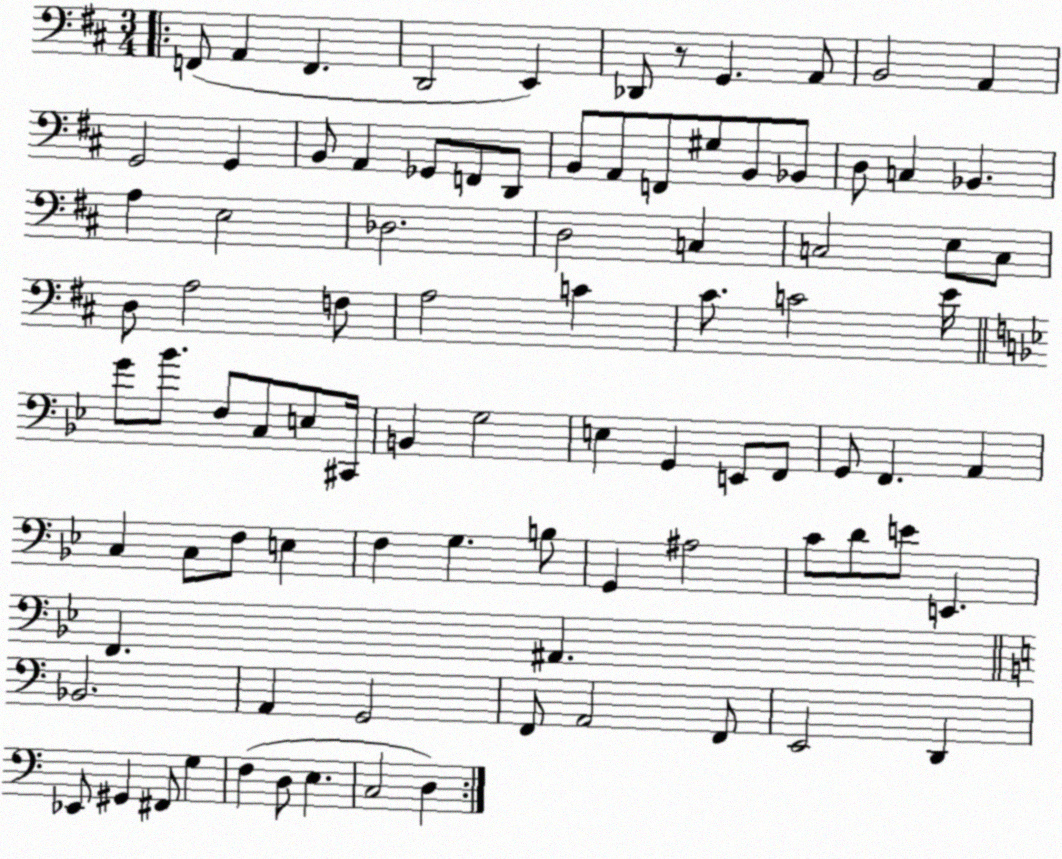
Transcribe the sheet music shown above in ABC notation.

X:1
T:
M:3/4
L:1/8
K:D clef=bass
|: (=F,, A,,2 =F,,3 | D,,4 E,,2) | _D,, z G,,3 A,, | B,,4 A,,2 |
G,,4 G,,2 | B,, A,,2 _G,, =F,, D,, | B,, A,, =F,, ^G, B,, _B,, | D, =C,2 _B,,3 |
A,2 E,4 | _D,6 | D,4 =C,2 | =C,4 E, =C, |
D, A,4 =F, | A,4 =C2 | C3/2 =C4 E/2 ||
K:Gm clef=bass
G B3/2 F, C, =E, ^C,,/2 | =B,,2 G,4 | =E,2 G,,2 =E,, F,, | G,, F,,3 A,,2 |
C,2 C, F, =E,2 | F,2 G,3 =B, | G,,2 ^A,4 | C D =E =E,,3 |
F,,3 ^A,,3 ||
K:C clef=bass
_B,,6 | A,,2 G,,4 | F,, A,,4 F,, | E,,4 D,,2 |
_E,, ^G,,2 ^F,, =G,2 | (F,2 D, E,3 | C,4 D,2) :|